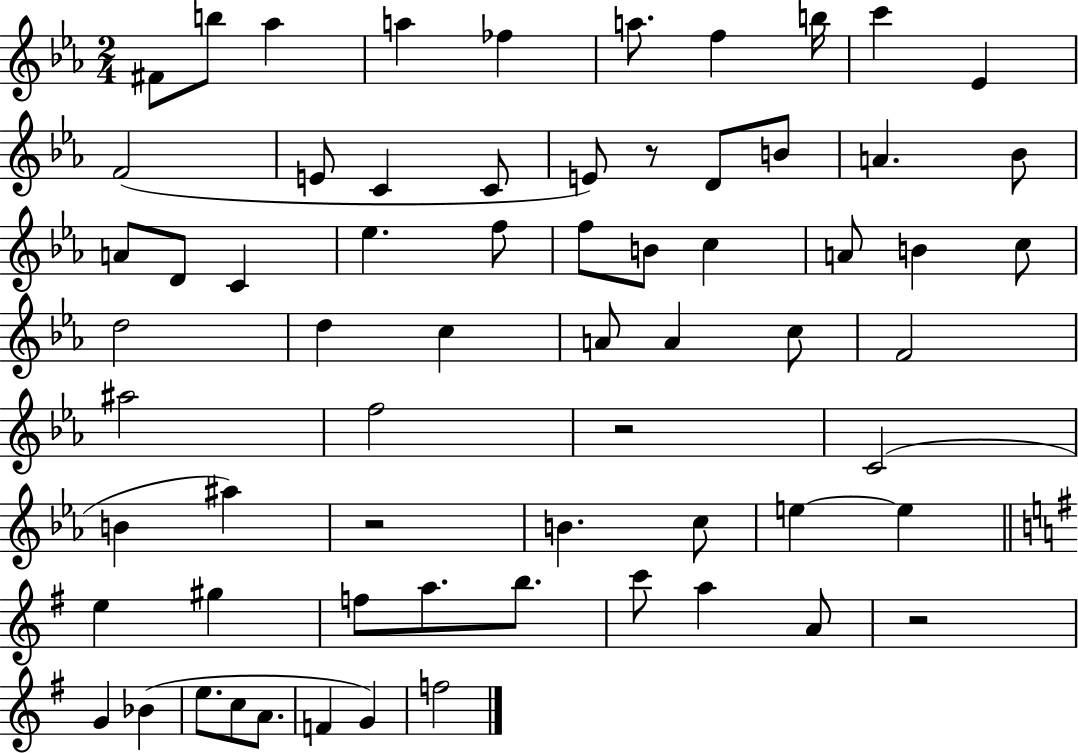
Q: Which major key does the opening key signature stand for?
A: Eb major